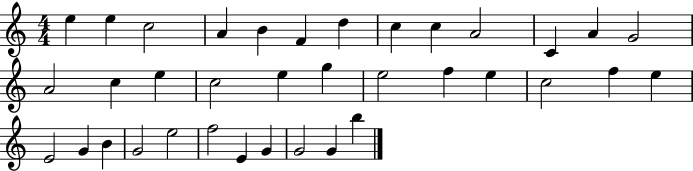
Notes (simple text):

E5/q E5/q C5/h A4/q B4/q F4/q D5/q C5/q C5/q A4/h C4/q A4/q G4/h A4/h C5/q E5/q C5/h E5/q G5/q E5/h F5/q E5/q C5/h F5/q E5/q E4/h G4/q B4/q G4/h E5/h F5/h E4/q G4/q G4/h G4/q B5/q